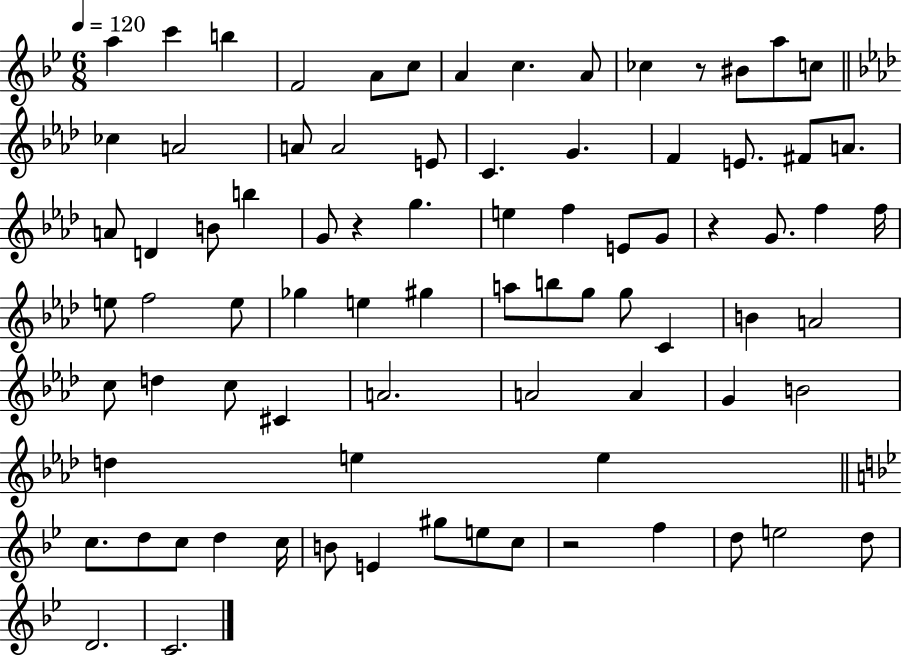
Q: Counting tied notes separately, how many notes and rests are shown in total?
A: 82